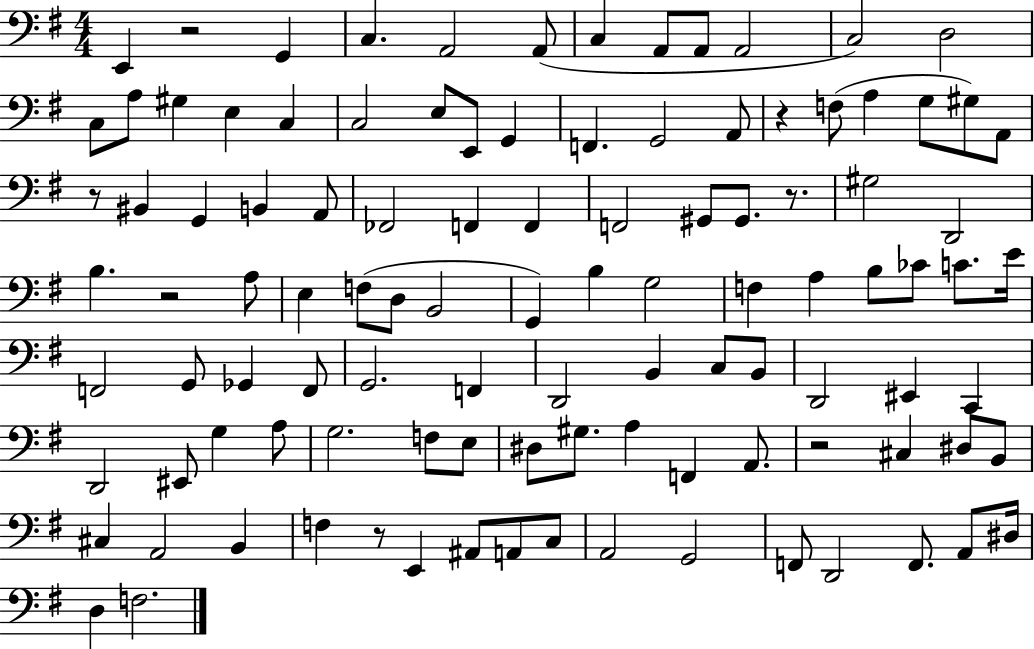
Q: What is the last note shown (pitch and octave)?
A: F3